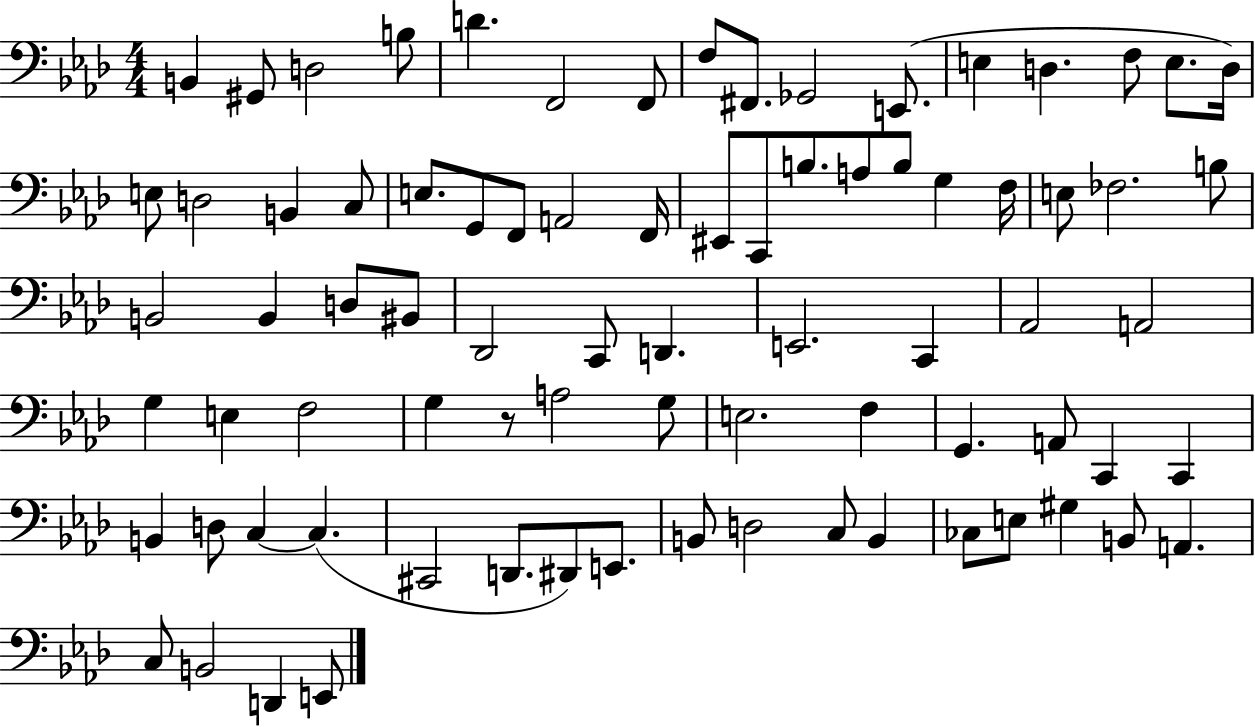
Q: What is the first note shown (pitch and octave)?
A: B2